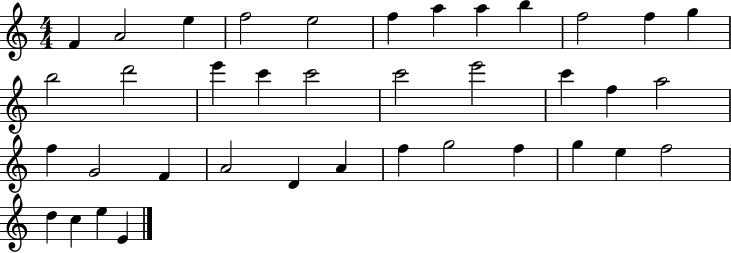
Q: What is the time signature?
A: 4/4